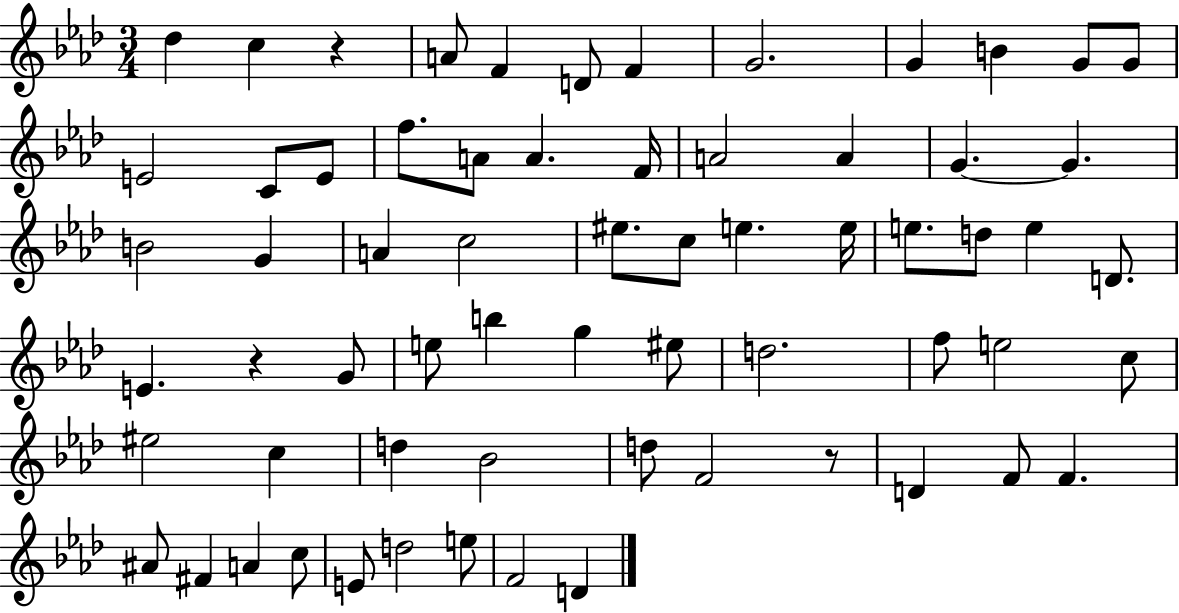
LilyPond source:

{
  \clef treble
  \numericTimeSignature
  \time 3/4
  \key aes \major
  des''4 c''4 r4 | a'8 f'4 d'8 f'4 | g'2. | g'4 b'4 g'8 g'8 | \break e'2 c'8 e'8 | f''8. a'8 a'4. f'16 | a'2 a'4 | g'4.~ g'4. | \break b'2 g'4 | a'4 c''2 | eis''8. c''8 e''4. e''16 | e''8. d''8 e''4 d'8. | \break e'4. r4 g'8 | e''8 b''4 g''4 eis''8 | d''2. | f''8 e''2 c''8 | \break eis''2 c''4 | d''4 bes'2 | d''8 f'2 r8 | d'4 f'8 f'4. | \break ais'8 fis'4 a'4 c''8 | e'8 d''2 e''8 | f'2 d'4 | \bar "|."
}